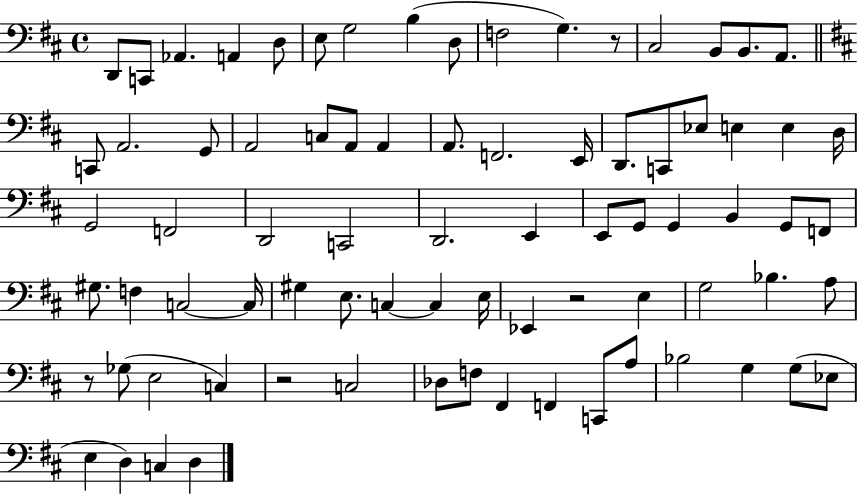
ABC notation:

X:1
T:
M:C
L:1/8
K:D clef=bass
D,, =C,, _A,,3 =A,,2 D, | E, G,4 (B,2 D, | =F,4 G,3) z | C,4 B,, B,,3/2 A,,3/2 ||
K:Bm clef=bass
=C,, A,,6 G,, | A,,4 =C, A,, A,,2 | A,,3/2 =F,,6 E,,/2 | D,,3/2 =C,, _E, =E,2 =E,2 D,/2 |
G,,4 =F,,4 | D,,4 =C,,4 | D,,6 E,,2 | E,, G,, G,,2 B,,2 G,, =F,, |
^G,3/2 =F,2 =C,4- =C,/2 | ^G,2 E,3/2 =C,2- =C,2 E,/2 | _E,,2 z4 =E,2 | G,4 _B,3 A, |
z (_G, E,4 =C,2) | z4 =C,4 | _D, =F, ^F,,2 =F,,2 =C,, A, | _B,4 G,2 (G, _E, |
E,2 D,2) =C,2 D,2 |]